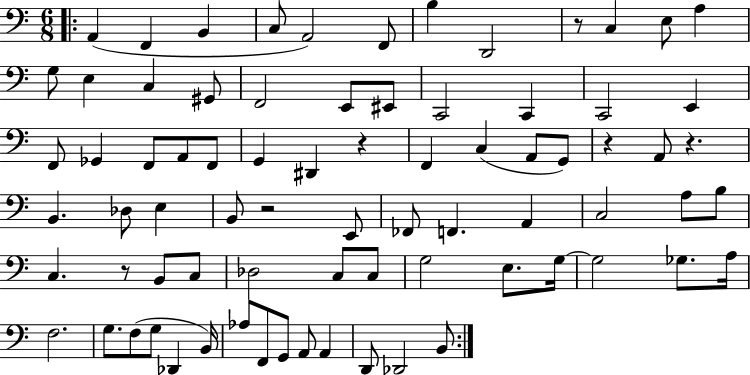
A2/q F2/q B2/q C3/e A2/h F2/e B3/q D2/h R/e C3/q E3/e A3/q G3/e E3/q C3/q G#2/e F2/h E2/e E#2/e C2/h C2/q C2/h E2/q F2/e Gb2/q F2/e A2/e F2/e G2/q D#2/q R/q F2/q C3/q A2/e G2/e R/q A2/e R/q. B2/q. Db3/e E3/q B2/e R/h E2/e Fb2/e F2/q. A2/q C3/h A3/e B3/e C3/q. R/e B2/e C3/e Db3/h C3/e C3/e G3/h E3/e. G3/s G3/h Gb3/e. A3/s F3/h. G3/e. F3/e G3/e Db2/q B2/s Ab3/e F2/e G2/e A2/e A2/q D2/e Db2/h B2/e